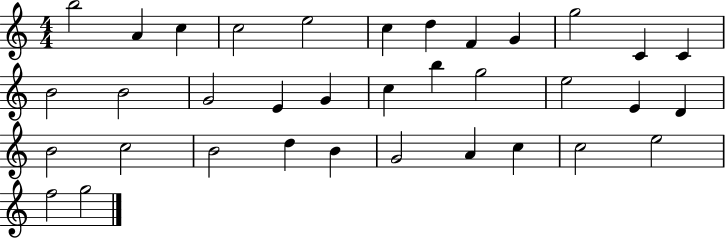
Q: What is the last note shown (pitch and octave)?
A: G5